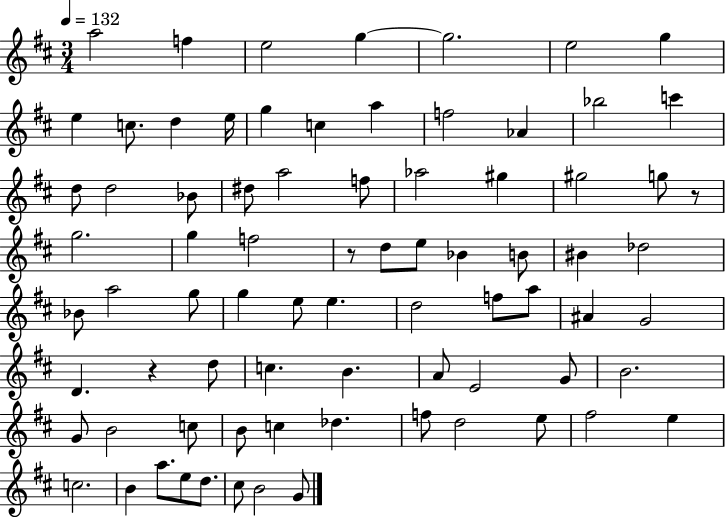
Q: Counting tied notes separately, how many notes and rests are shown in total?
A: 78